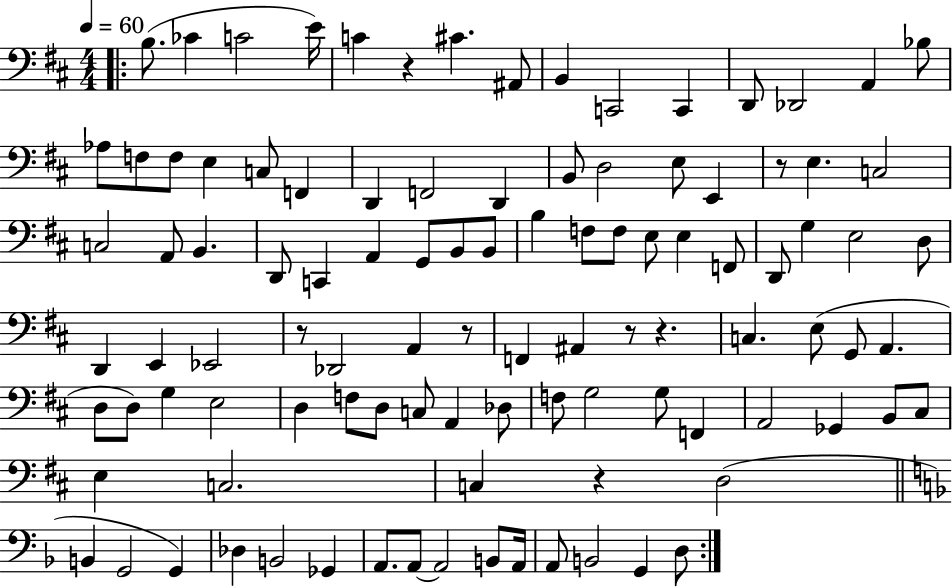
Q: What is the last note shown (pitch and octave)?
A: D3